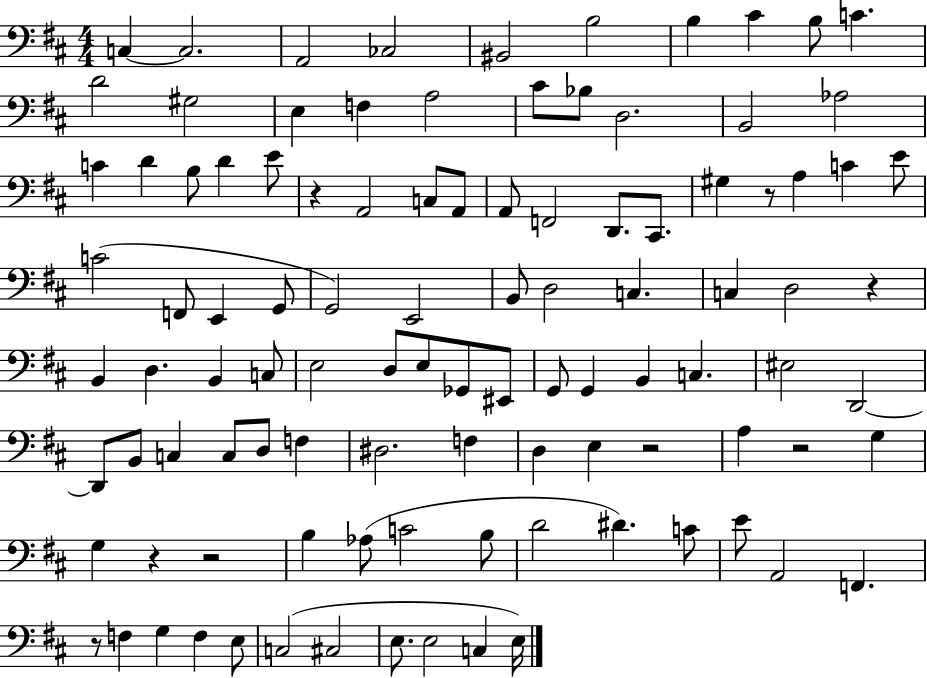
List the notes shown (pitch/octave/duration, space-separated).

C3/q C3/h. A2/h Cb3/h B#2/h B3/h B3/q C#4/q B3/e C4/q. D4/h G#3/h E3/q F3/q A3/h C#4/e Bb3/e D3/h. B2/h Ab3/h C4/q D4/q B3/e D4/q E4/e R/q A2/h C3/e A2/e A2/e F2/h D2/e. C#2/e. G#3/q R/e A3/q C4/q E4/e C4/h F2/e E2/q G2/e G2/h E2/h B2/e D3/h C3/q. C3/q D3/h R/q B2/q D3/q. B2/q C3/e E3/h D3/e E3/e Gb2/e E#2/e G2/e G2/q B2/q C3/q. E#3/h D2/h D2/e B2/e C3/q C3/e D3/e F3/q D#3/h. F3/q D3/q E3/q R/h A3/q R/h G3/q G3/q R/q R/h B3/q Ab3/e C4/h B3/e D4/h D#4/q. C4/e E4/e A2/h F2/q. R/e F3/q G3/q F3/q E3/e C3/h C#3/h E3/e. E3/h C3/q E3/s